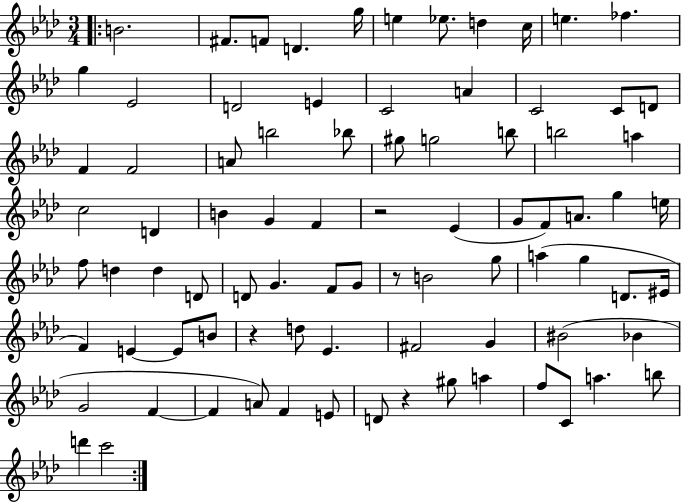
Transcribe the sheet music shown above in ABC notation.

X:1
T:
M:3/4
L:1/8
K:Ab
|: =B6 | ^F3/2 =F =D3 g/2 | =e2 _e3/2 =d2 c/2 | =e3 _f3 |
g2 E4 | =D4 =E2 | C4 =A2 | C4 C =D |
F2 F4 | =A =b4 _b | ^g =g4 =b | =b4 =a2 |
c4 =D2 | =B2 G2 F2 | z4 (E2 | G F) =A3/2 g2 =e/2 |
f =d2 =d2 =D | =D G3 F G | z =B4 g | (=a2 g2 =D3/2 ^E/2 |
F2) =E2- =E =B | z2 =d E3 | ^F4 G2 | (^B4 _B2 |
G4 F2- | F2 =A) F2 =E | =D z2 ^g =a2 | f C =a3 =b |
=d'2 c'4 :|